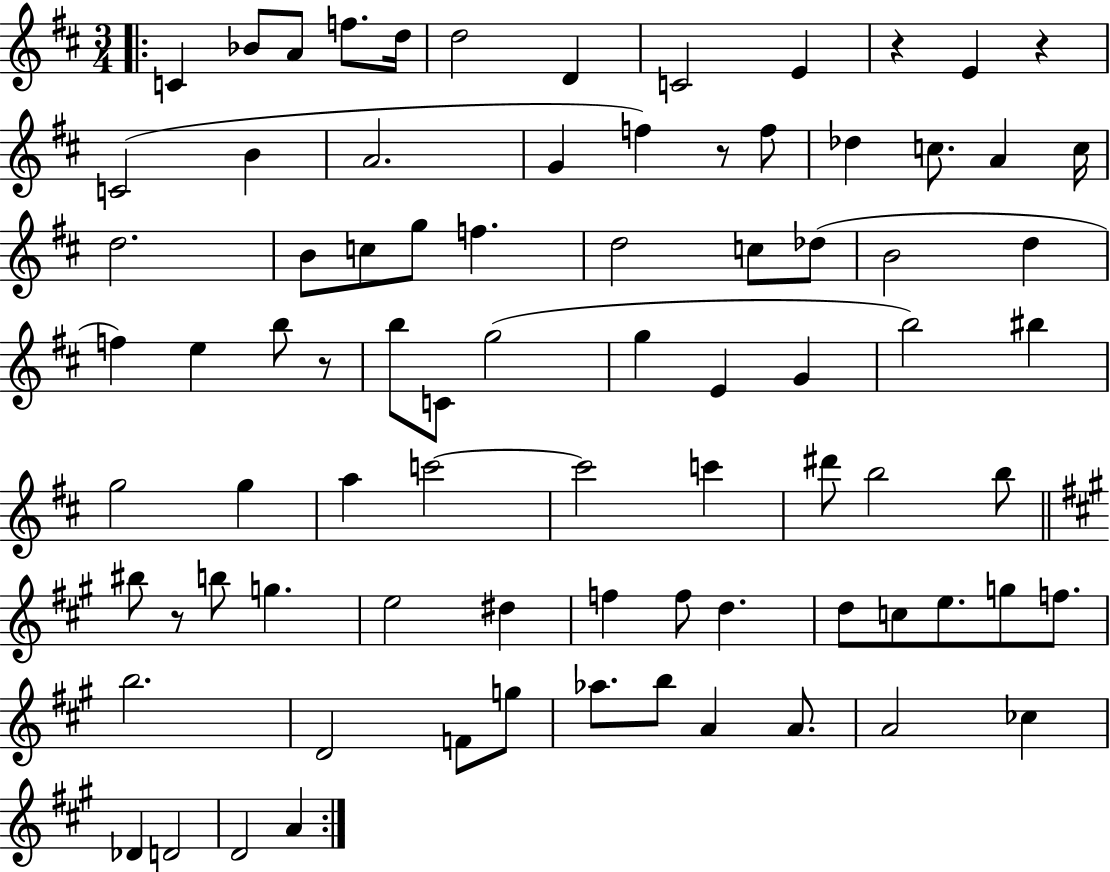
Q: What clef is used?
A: treble